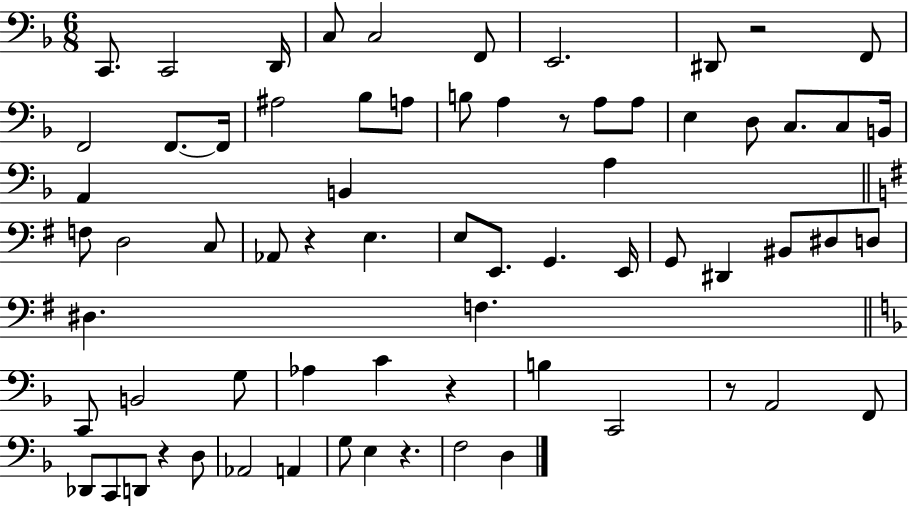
X:1
T:
M:6/8
L:1/8
K:F clef=bass
C,,3/2 C,,4 D,,/2 | C, C,4 F,, | E,,6 | ^D,, z4 F,, |
F,,4 F,,3/2- F,,/2 | ^A,4 B, =A, | =B, A,2 z A, A, | E,2 D, C,3/2 C, =B,,/2 |
A,,2 =B,,2 A,2 ||
K:G clef=bass
=F, D,4 C, | _A,, z2 E,3 | E, E,,3/2 G,,3 E,,/2 | G,, ^D,,2 ^B,, ^D, =D, |
^D,3 =F,3 ||
K:Dm clef=bass
C,, =B,,4 G, | _A,2 C2 z2 | =B,2 C,,4 | z A,,4 F,, |
_D,, C,, =D,, z2 =D, | _A,,4 =A,,2 | G, E,2 z3 | F,4 D,2 |]